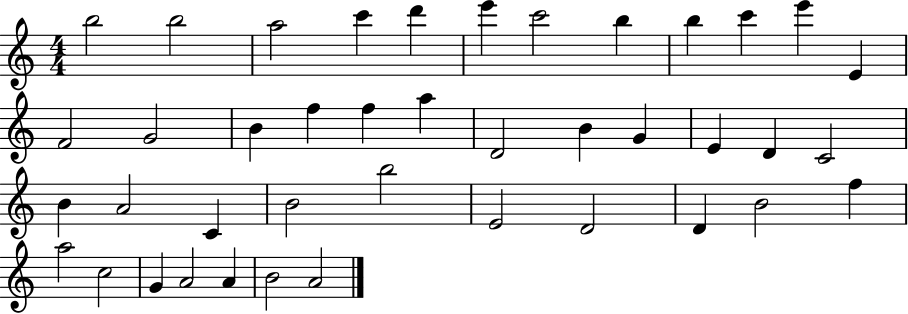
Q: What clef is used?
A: treble